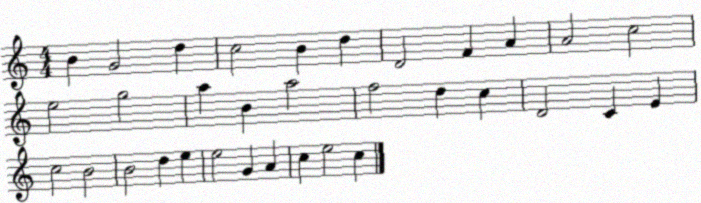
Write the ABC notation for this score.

X:1
T:
M:4/4
L:1/8
K:C
B2 G4 d2 | c4 B2 d2 | D4 F2 A2 | A4 c4 |
e4 g4 | a2 B2 a4 | f4 d2 c2 | D4 C2 E2 |
c4 B4 | B4 d2 e2 | e4 G2 A2 | c2 e4 c2 |]